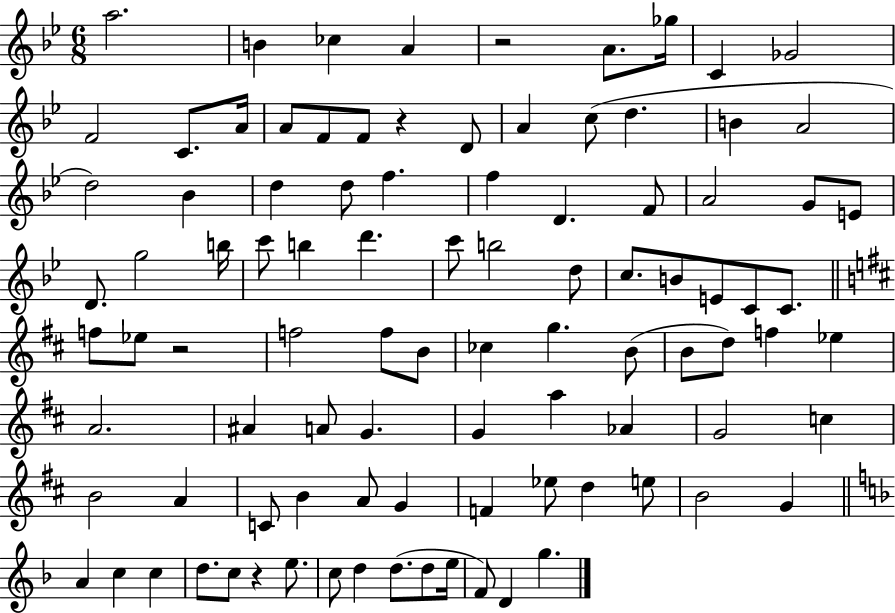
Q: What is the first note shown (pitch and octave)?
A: A5